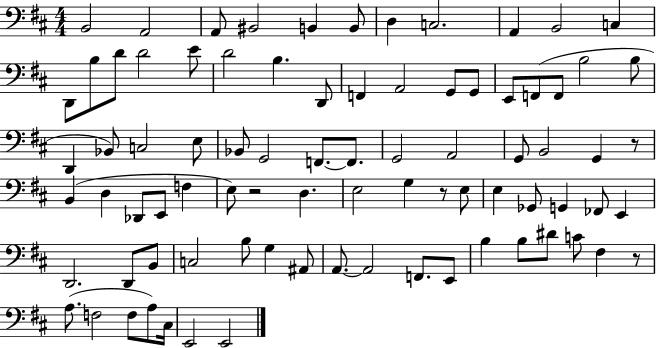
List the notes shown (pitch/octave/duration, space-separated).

B2/h A2/h A2/e B#2/h B2/q B2/e D3/q C3/h. A2/q B2/h C3/q D2/e B3/e D4/e D4/h E4/e D4/h B3/q. D2/e F2/q A2/h G2/e G2/e E2/e F2/e F2/e B3/h B3/e D2/q Bb2/e C3/h E3/e Bb2/e G2/h F2/e. F2/e. G2/h A2/h G2/e B2/h G2/q R/e B2/q D3/q Db2/e E2/e F3/q E3/e R/h D3/q. E3/h G3/q R/e E3/e E3/q Gb2/e G2/q Fb2/e E2/q D2/h. D2/e B2/e C3/h B3/e G3/q A#2/e A2/e. A2/h F2/e. E2/e B3/q B3/e D#4/e C4/e F#3/q R/e A3/e. F3/h F3/e A3/e C#3/s E2/h E2/h